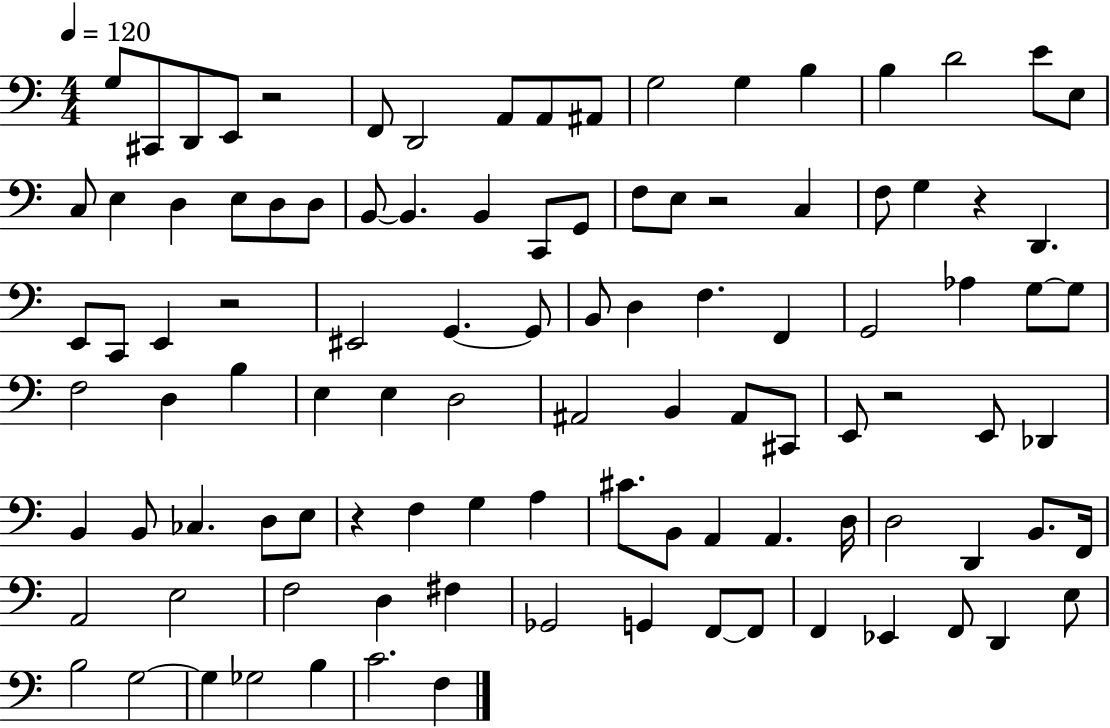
{
  \clef bass
  \numericTimeSignature
  \time 4/4
  \key c \major
  \tempo 4 = 120
  g8 cis,8 d,8 e,8 r2 | f,8 d,2 a,8 a,8 ais,8 | g2 g4 b4 | b4 d'2 e'8 e8 | \break c8 e4 d4 e8 d8 d8 | b,8~ b,4. b,4 c,8 g,8 | f8 e8 r2 c4 | f8 g4 r4 d,4. | \break e,8 c,8 e,4 r2 | eis,2 g,4.~ g,8 | b,8 d4 f4. f,4 | g,2 aes4 g8~ g8 | \break f2 d4 b4 | e4 e4 d2 | ais,2 b,4 ais,8 cis,8 | e,8 r2 e,8 des,4 | \break b,4 b,8 ces4. d8 e8 | r4 f4 g4 a4 | cis'8. b,8 a,4 a,4. d16 | d2 d,4 b,8. f,16 | \break a,2 e2 | f2 d4 fis4 | ges,2 g,4 f,8~ f,8 | f,4 ees,4 f,8 d,4 e8 | \break b2 g2~ | g4 ges2 b4 | c'2. f4 | \bar "|."
}